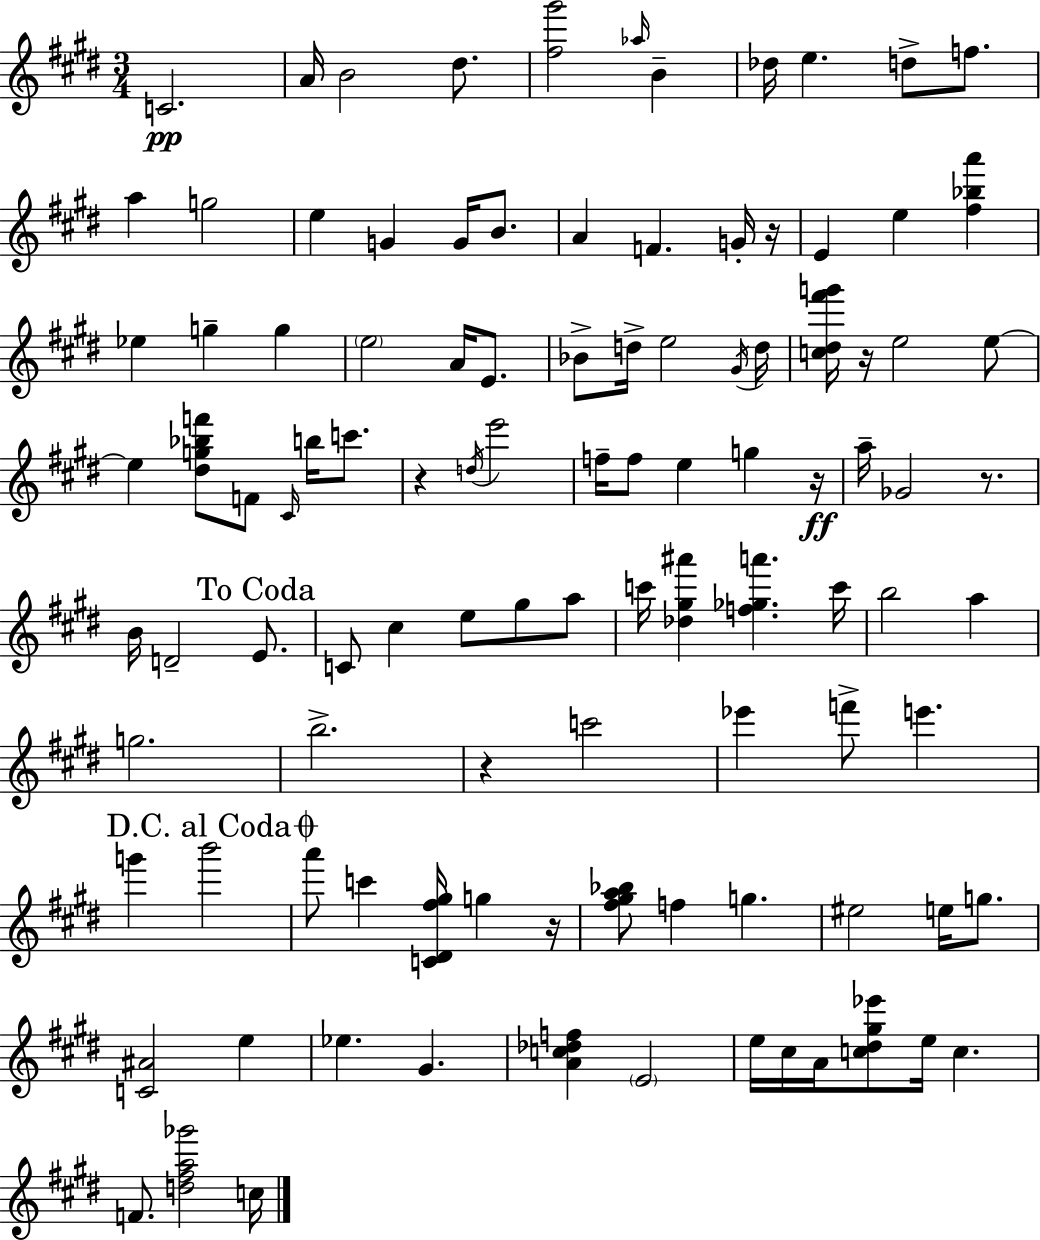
X:1
T:
M:3/4
L:1/8
K:E
!pp!=C6 | A/2 B4 d3/2 | [fg']4 {_a/2} !tenuto!B2 | _d/2 e3 !accent!=d =f3/2 |
a2 =g4 | e2 =G2 =G/2 B3/2 | A2 =F3 .=G/2 z/2 | E2 e2 [f_ba']2 |
_e2 !tenuto!=g2 =g2 | e4 A/2 E3/2 | !accent!_B !accent!=d/2 e4 {/G/2} =d/2 | [=cdf'=g']/2 z/2 e4 e- |
e2 [d=g_b=f'] =F {C/2} =b/2 =c'3/2 | z2 {/=d/2} e'4 | !tenuto!=f/2 =f e2 =g2 !ff!z/2 | !tenuto!a/2 _G4 z3/2 |
B/2 !tenuto!=D4 E3/2 "^To Coda"| =C ^c2 e g a | =c'/2 [_dg^a']2 [=f_g=a']3 =c'/2 | b4 a2 |
=g6 | !accent!b6 | z2 =c'4 | _e'2 !accent!=f' =e'3 |
=g'2 b'4 "^D.C. al Coda"| !coda!a' =c'2 [=CDfg]/2 =g2 z/2 | [fga_b] =f2 =g3 | ^e4 =e/2 =g3/2 |
[=C^A]4 e2 | _e3 G3 | [A=c_d=f]2 E4 | e/2 c/2 A/2 [=cdg_e'] =e/2 =c3 |
=F3/2 [=d^fa_g']4 =c/2 |]